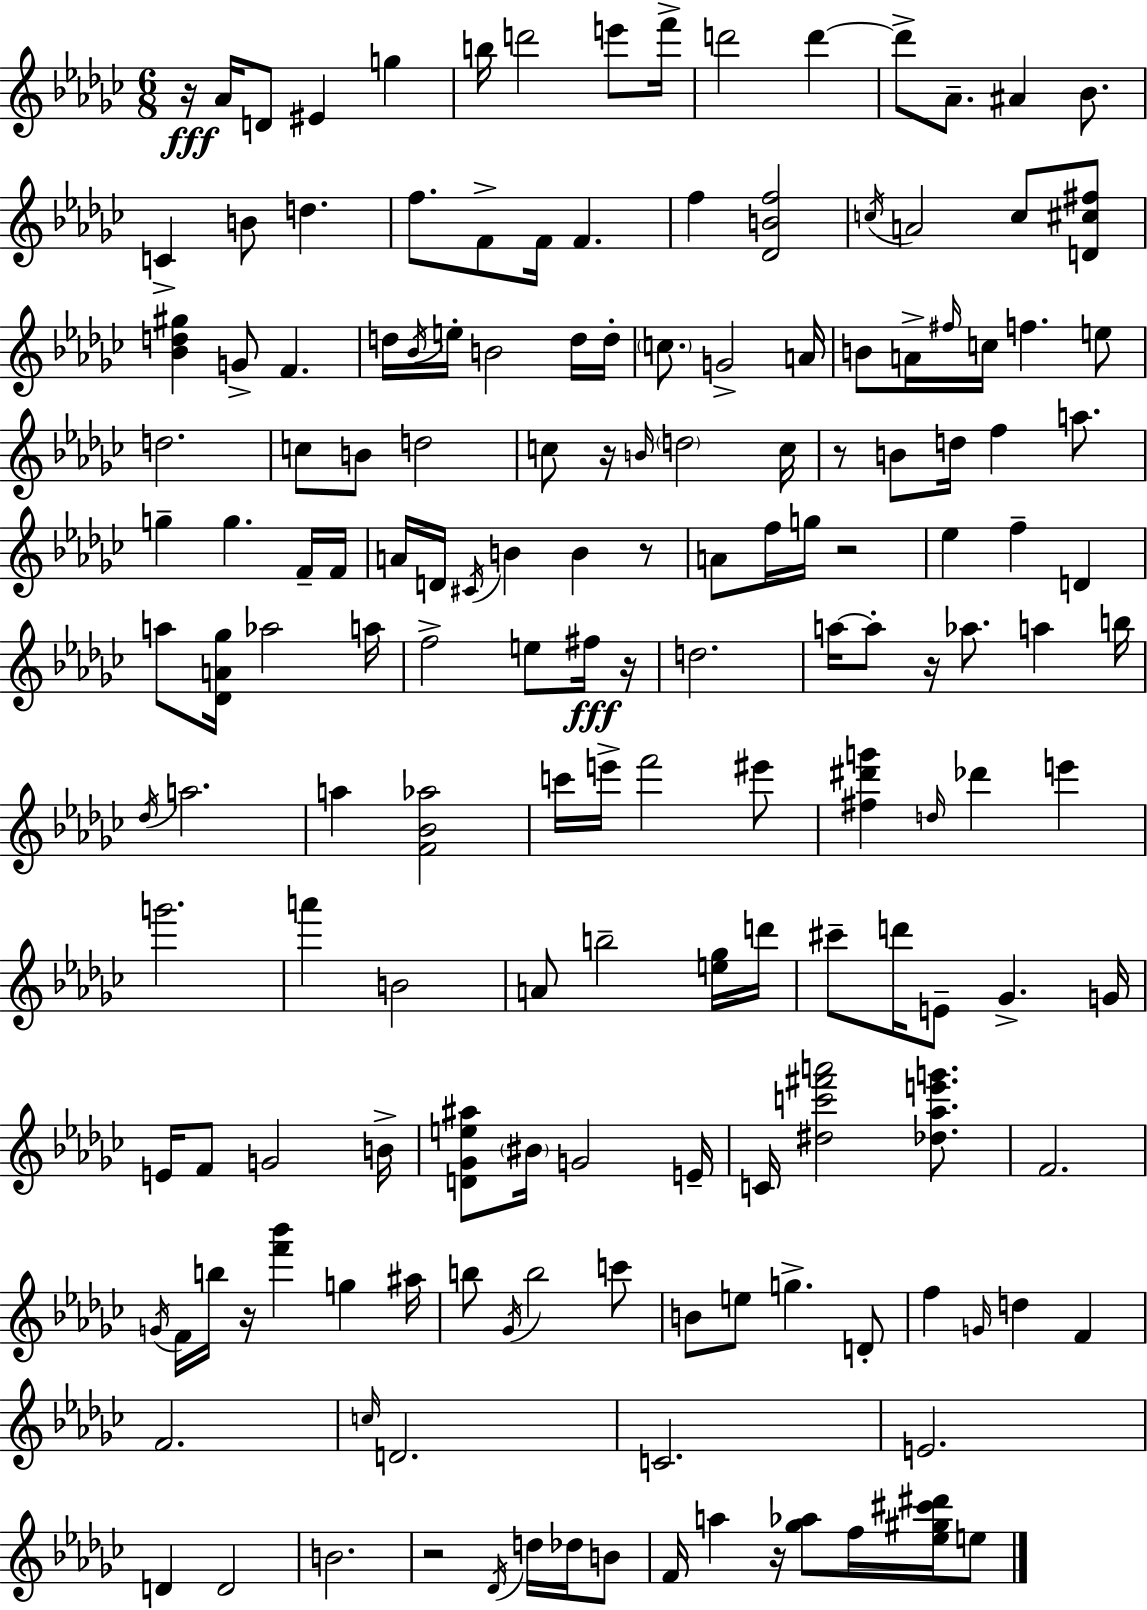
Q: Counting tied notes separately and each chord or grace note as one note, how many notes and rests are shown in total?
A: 167